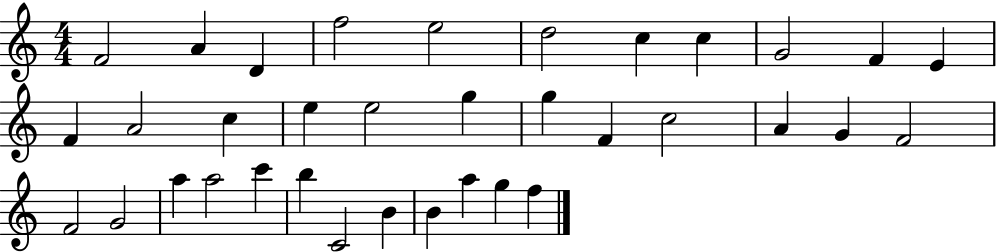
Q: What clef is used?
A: treble